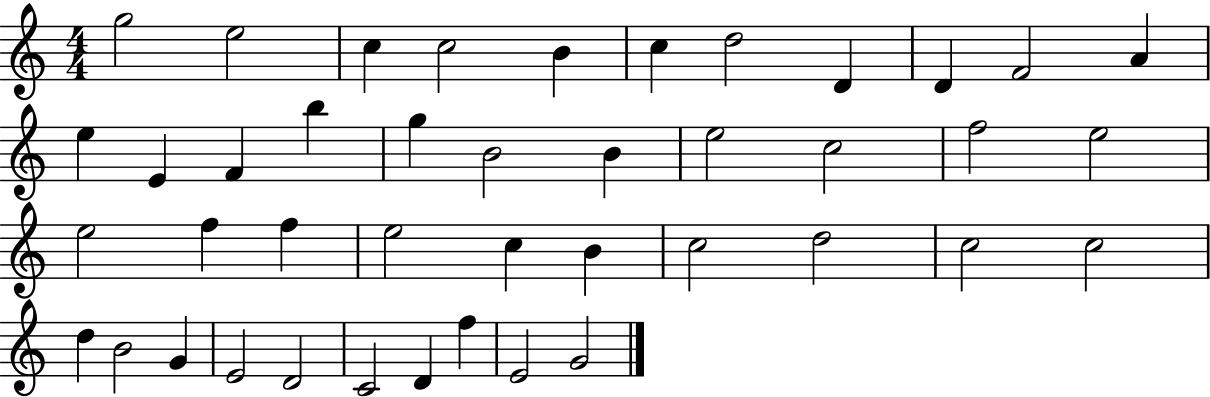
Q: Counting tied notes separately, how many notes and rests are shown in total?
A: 42